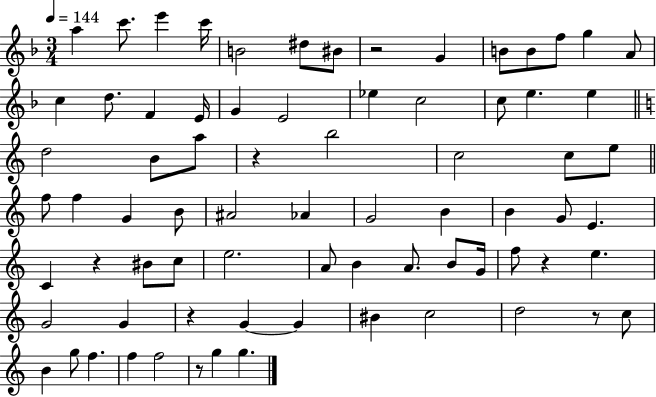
A5/q C6/e. E6/q C6/s B4/h D#5/e B#4/e R/h G4/q B4/e B4/e F5/e G5/q A4/e C5/q D5/e. F4/q E4/s G4/q E4/h Eb5/q C5/h C5/e E5/q. E5/q D5/h B4/e A5/e R/q B5/h C5/h C5/e E5/e F5/e F5/q G4/q B4/e A#4/h Ab4/q G4/h B4/q B4/q G4/e E4/q. C4/q R/q B#4/e C5/e E5/h. A4/e B4/q A4/e. B4/e G4/s F5/e R/q E5/q. G4/h G4/q R/q G4/q G4/q B#4/q C5/h D5/h R/e C5/e B4/q G5/e F5/q. F5/q F5/h R/e G5/q G5/q.